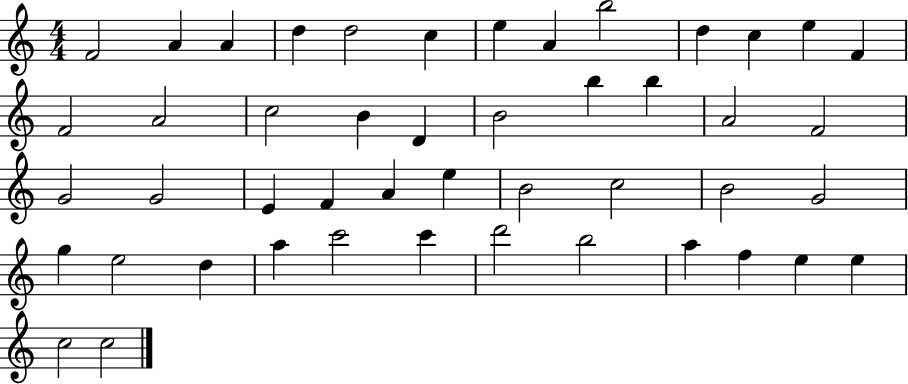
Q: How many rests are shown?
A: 0